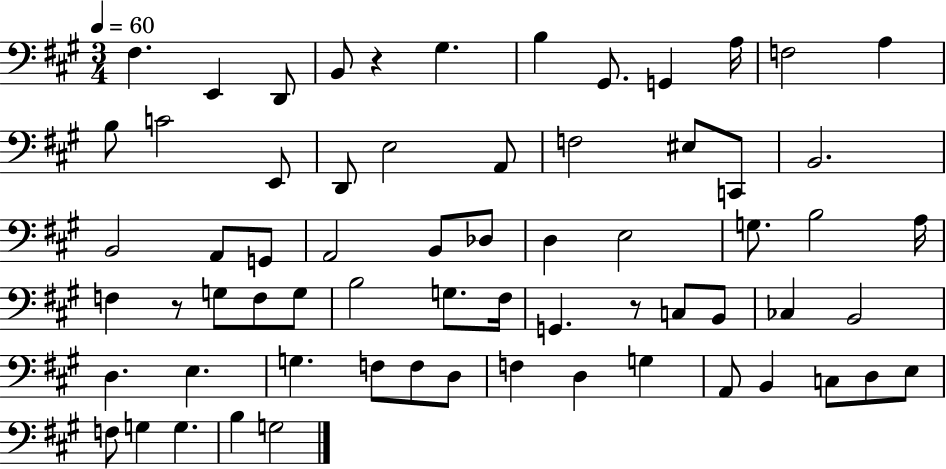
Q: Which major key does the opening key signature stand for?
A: A major